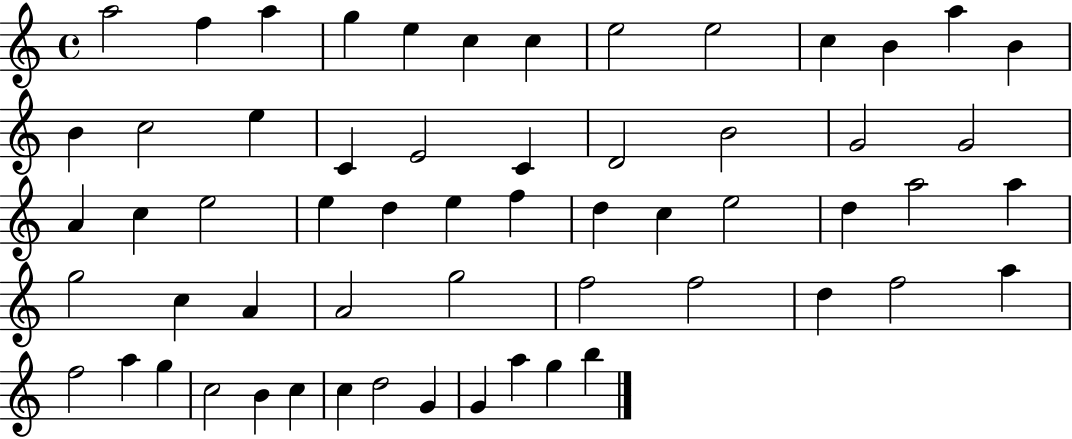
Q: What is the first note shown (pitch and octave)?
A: A5